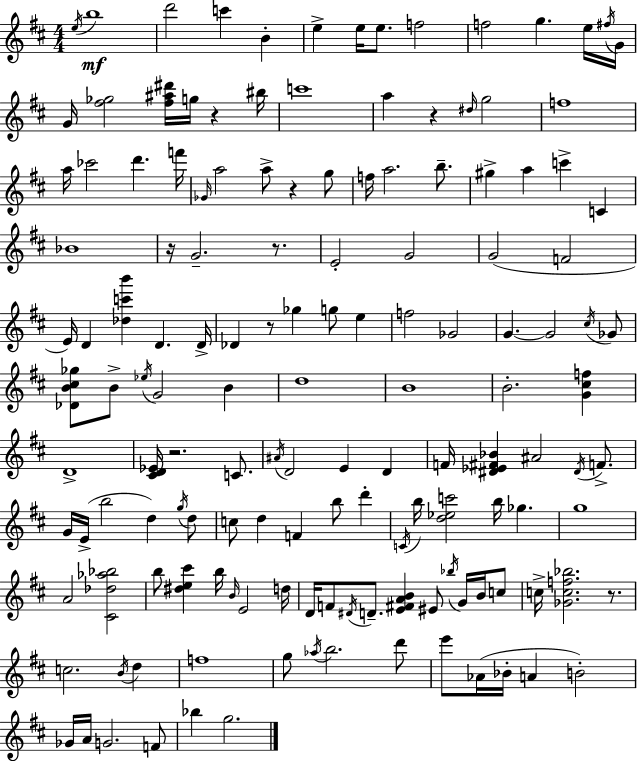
{
  \clef treble
  \numericTimeSignature
  \time 4/4
  \key d \major
  \acciaccatura { e''16 }\mf b''1 | d'''2 c'''4 b'4-. | e''4-> e''16 e''8. f''2 | f''2 g''4. e''16 \acciaccatura { fis''16 } g'16 | \break g'16 <fis'' ges''>2 <fis'' ais'' dis'''>16 g''16 r4 bis''16 | c'''1 | a''4 r4 \grace { dis''16 } g''2 | f''1 | \break a''16 ces'''2 d'''4. f'''16 | \grace { ges'16 } a''2 a''8-> r4 g''8 | f''16 a''2. b''8.-- | gis''4-> a''4 c'''4-> c'4 | \break bes'1 | r16 g'2.-- r8. | e'2-. g'2 | g'2( f'2 | \break e'16) d'4 <des'' c''' b'''>4 d'4. d'16-> | des'4 r8 ges''4 g''8 e''4 | f''2 ges'2 | g'4.~ g'2 \acciaccatura { cis''16 } ges'8 | \break <des' b' cis'' ges''>8 b'8-> \acciaccatura { ees''16 } g'2 b'4 | d''1 | b'1 | b'2.-. <g' cis'' f''>4 | \break d'1-> | <cis' d' ees'>16 r2. c'8. | \acciaccatura { ais'16 } d'2 e'4 d'4 | f'16 <dis' ees' fis' bes'>4 ais'2 \acciaccatura { dis'16 } f'8.-> | \break g'16 e'16->( b''2 d''4) \acciaccatura { g''16 } d''8 | c''8 d''4 f'4 b''8 d'''4-. | \acciaccatura { c'16 } b''16 <d'' ees'' c'''>2 b''16 ges''4. | g''1 | \break a'2 <cis' des'' aes'' bes''>2 | b''8 <dis'' e'' cis'''>4 b''16 \grace { b'16 } e'2 d''16 | d'16 f'8 \acciaccatura { dis'16 } d'8.-- <e' fis' a' b'>4 eis'8 \acciaccatura { bes''16 } g'16 b'16 c''8 | c''16-> <ges' c'' f'' bes''>2. r8. | \break c''2. \acciaccatura { b'16 } d''4 | f''1 | g''8 \acciaccatura { aes''16 } b''2. d'''8 | e'''8 aes'16( bes'16-. a'4 b'2-.) | \break ges'16 a'16 g'2. f'8 | bes''4 g''2. | \bar "|."
}